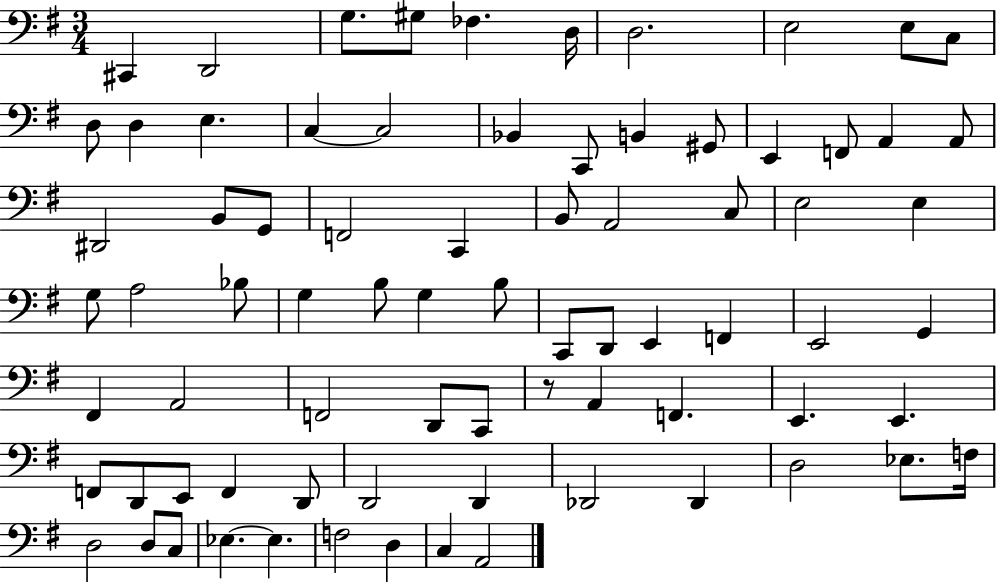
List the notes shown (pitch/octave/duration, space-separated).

C#2/q D2/h G3/e. G#3/e Fb3/q. D3/s D3/h. E3/h E3/e C3/e D3/e D3/q E3/q. C3/q C3/h Bb2/q C2/e B2/q G#2/e E2/q F2/e A2/q A2/e D#2/h B2/e G2/e F2/h C2/q B2/e A2/h C3/e E3/h E3/q G3/e A3/h Bb3/e G3/q B3/e G3/q B3/e C2/e D2/e E2/q F2/q E2/h G2/q F#2/q A2/h F2/h D2/e C2/e R/e A2/q F2/q. E2/q. E2/q. F2/e D2/e E2/e F2/q D2/e D2/h D2/q Db2/h Db2/q D3/h Eb3/e. F3/s D3/h D3/e C3/e Eb3/q. Eb3/q. F3/h D3/q C3/q A2/h